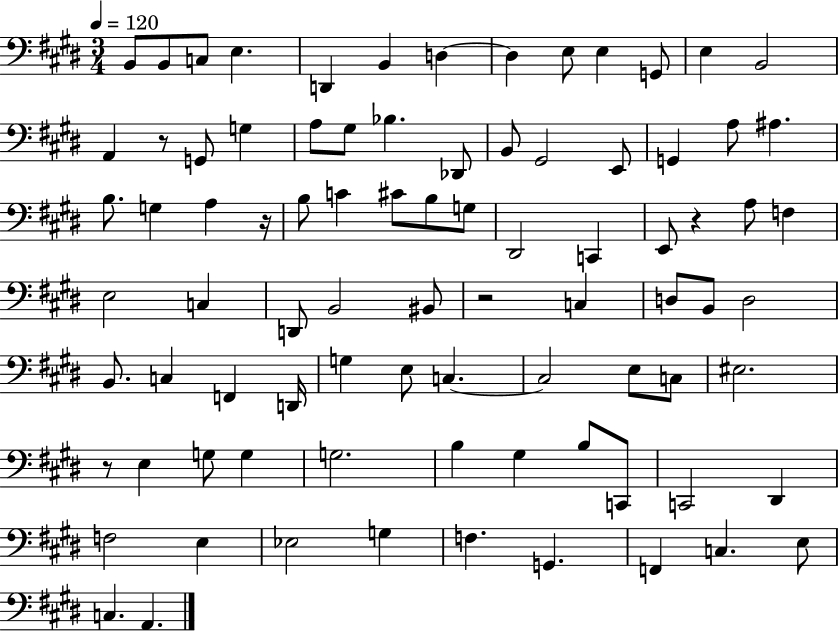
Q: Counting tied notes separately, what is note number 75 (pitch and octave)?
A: G2